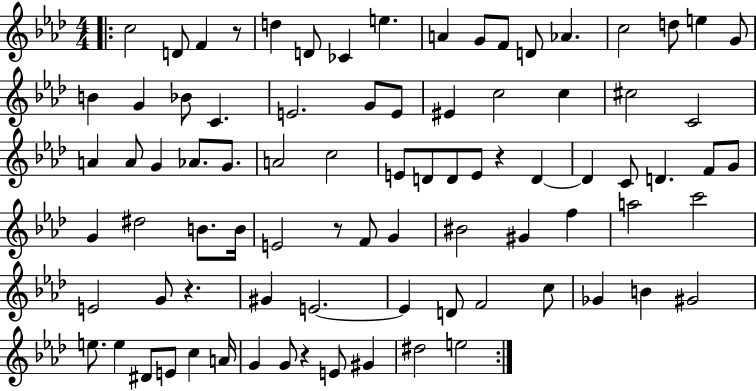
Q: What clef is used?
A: treble